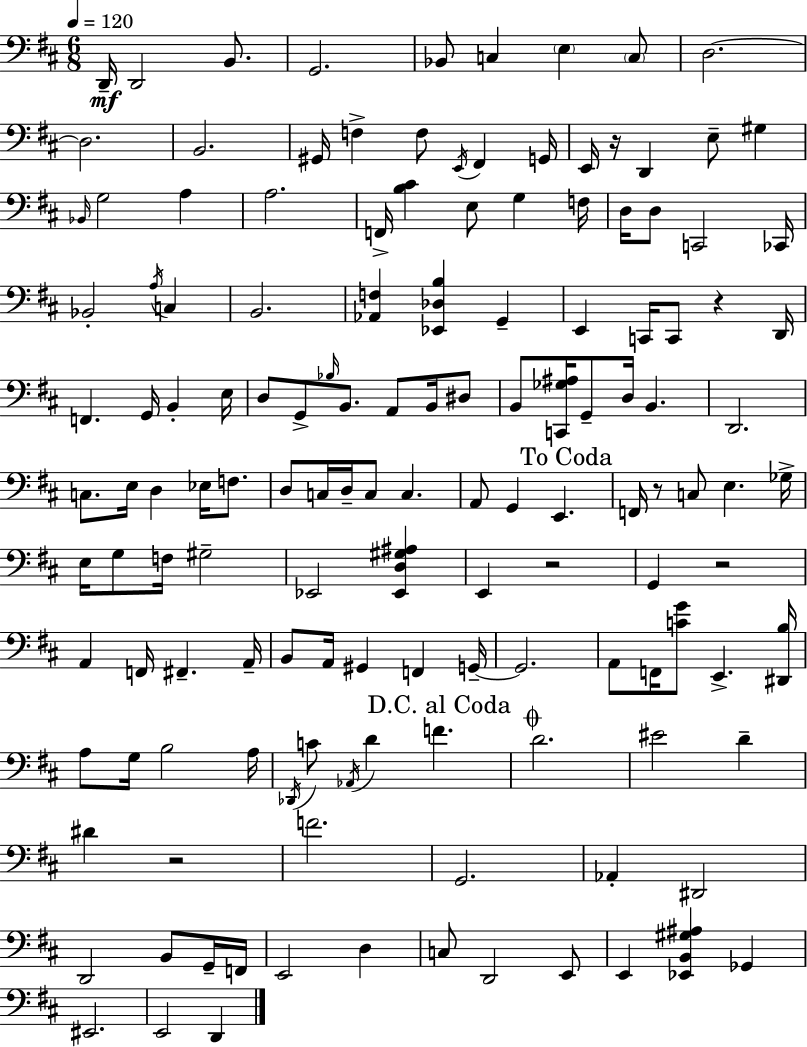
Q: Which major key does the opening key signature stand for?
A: D major